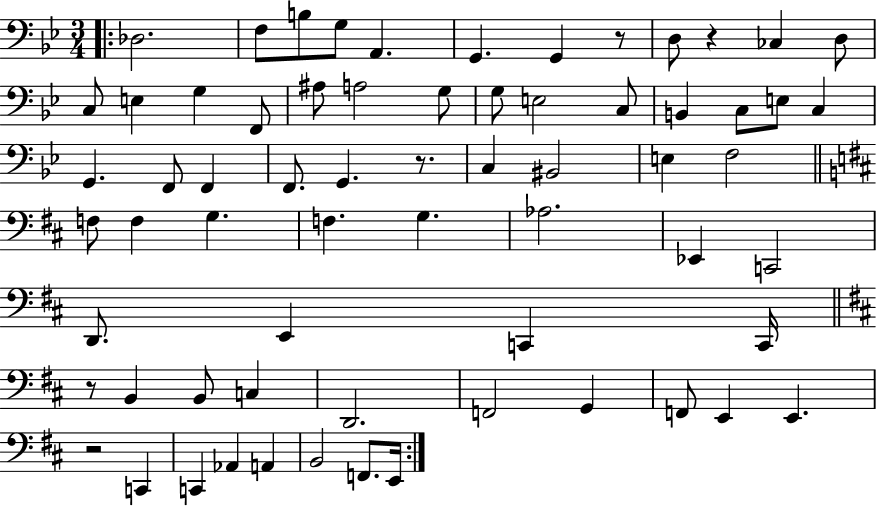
X:1
T:
M:3/4
L:1/8
K:Bb clef=bass
|: _D,6 | F, =B, G, A,,3 | G,,3 G,,2 z | D, z2 _C,2 D, |
C, =E,2 G,2 F,, | ^A, =A,4 G, | G, =E,4 C, | =B,,2 C, =E, C,2 |
G,,3 F,, F,,2 | F,,3/2 G,,3 z3/2 | C,2 ^B,,4 | =E,2 F,4 ||
K:Bm clef=bass
=F, =F,2 G,3 | =F,3 G,3 | _A,6 | _E,,2 =C,,4 |
D,,3/2 E,,2 =C,,2 =C,,/2 ||
K:D clef=bass
z B,,2 B,, =C,2 | D,,6 | =F,,4 G,,2 | =F,, E,,2 E,,3 |
z4 =C,,2 | =C,,2 _A,,2 =A,,2 | B,,4 =F,,3/2 E,,/2 :|